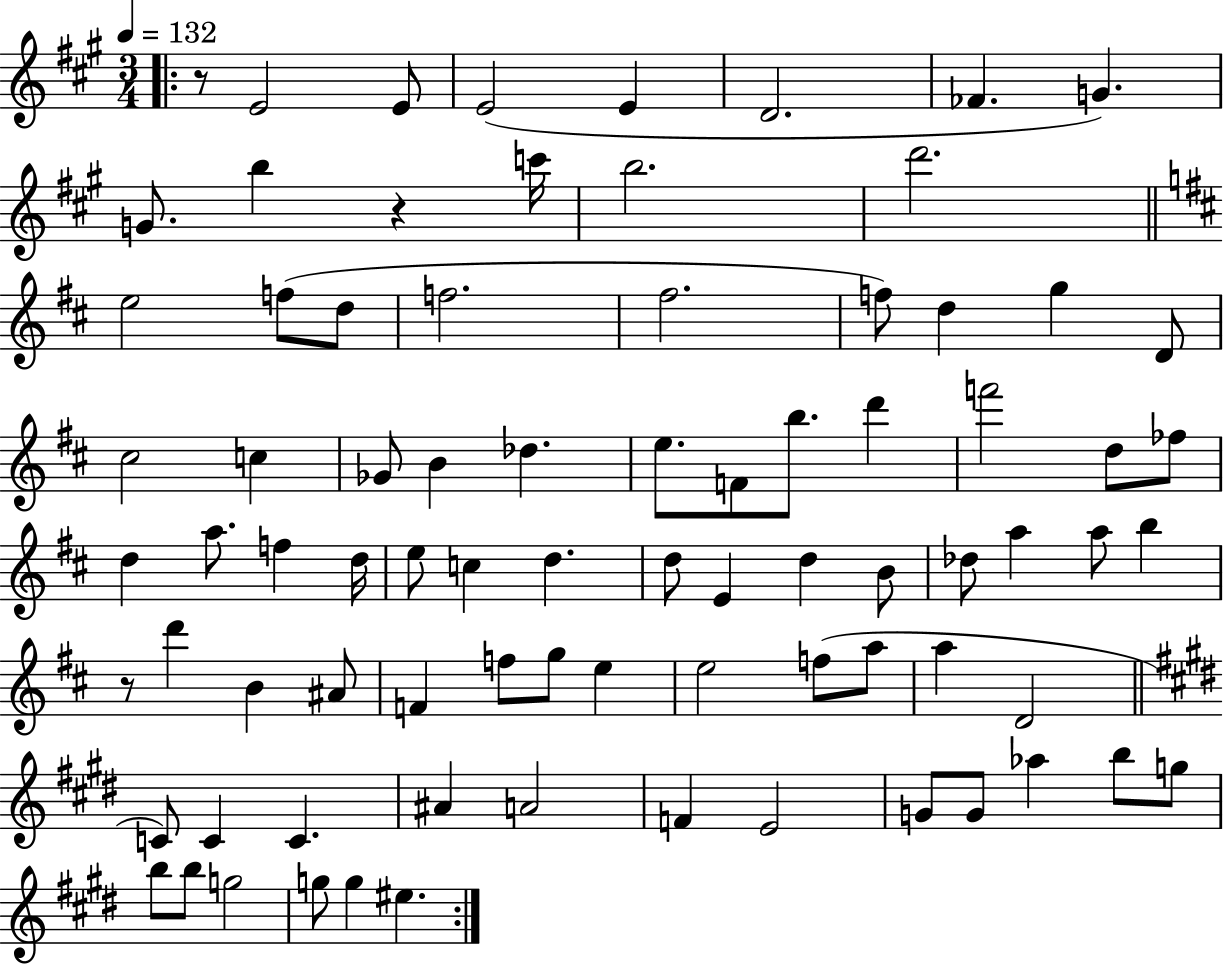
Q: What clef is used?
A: treble